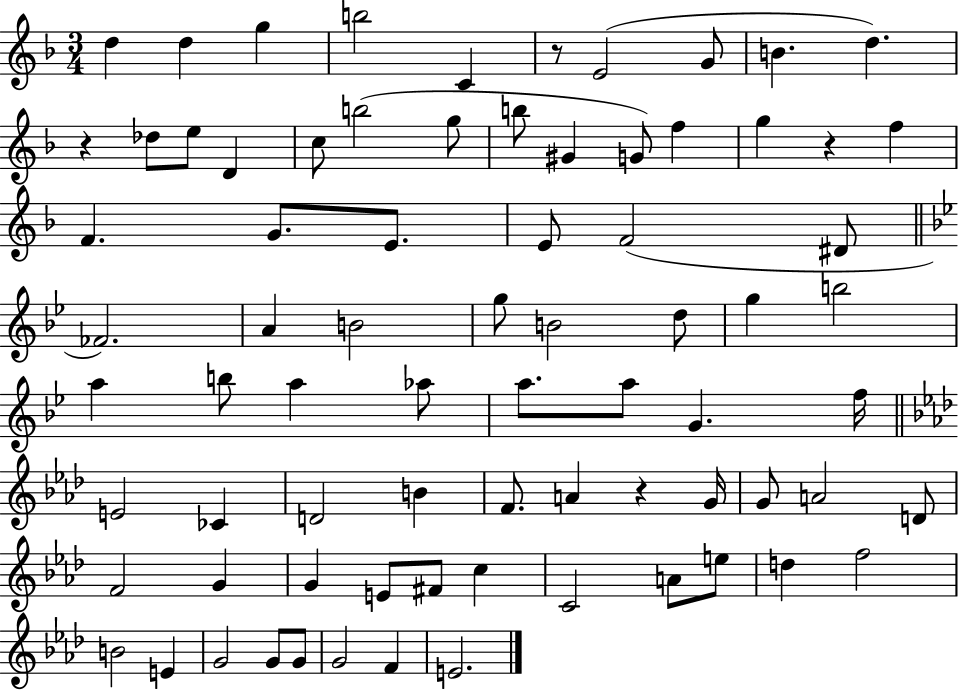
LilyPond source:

{
  \clef treble
  \numericTimeSignature
  \time 3/4
  \key f \major
  d''4 d''4 g''4 | b''2 c'4 | r8 e'2( g'8 | b'4. d''4.) | \break r4 des''8 e''8 d'4 | c''8 b''2( g''8 | b''8 gis'4 g'8) f''4 | g''4 r4 f''4 | \break f'4. g'8. e'8. | e'8 f'2( dis'8 | \bar "||" \break \key g \minor fes'2.) | a'4 b'2 | g''8 b'2 d''8 | g''4 b''2 | \break a''4 b''8 a''4 aes''8 | a''8. a''8 g'4. f''16 | \bar "||" \break \key f \minor e'2 ces'4 | d'2 b'4 | f'8. a'4 r4 g'16 | g'8 a'2 d'8 | \break f'2 g'4 | g'4 e'8 fis'8 c''4 | c'2 a'8 e''8 | d''4 f''2 | \break b'2 e'4 | g'2 g'8 g'8 | g'2 f'4 | e'2. | \break \bar "|."
}